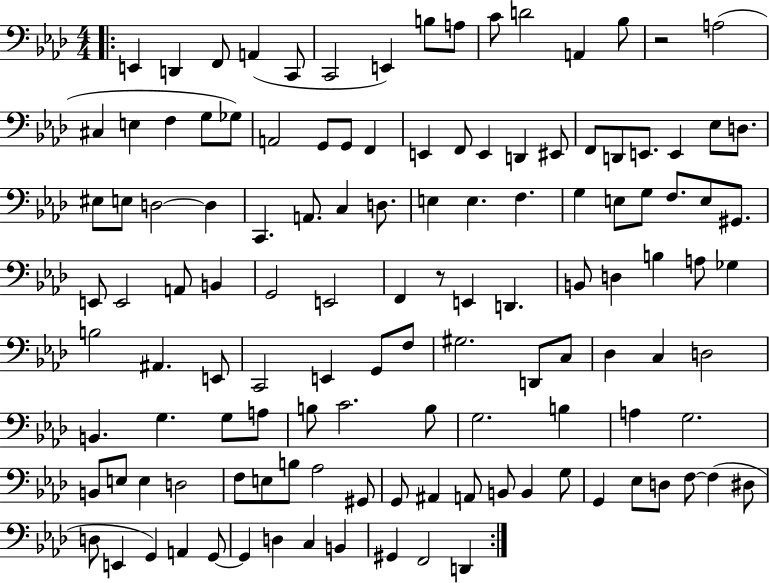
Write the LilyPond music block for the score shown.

{
  \clef bass
  \numericTimeSignature
  \time 4/4
  \key aes \major
  \repeat volta 2 { \bar ".|:" e,4 d,4 f,8 a,4( c,8 | c,2 e,4) b8 a8 | c'8 d'2 a,4 bes8 | r2 a2( | \break cis4 e4 f4 g8 ges8) | a,2 g,8 g,8 f,4 | e,4 f,8 e,4 d,4 eis,8 | f,8 d,8 e,8. e,4 ees8 d8. | \break eis8 e8 d2~ d4 | c,4. a,8. c4 d8. | e4 e4. f4. | g4 e8 g8 f8. e8 gis,8. | \break e,8 e,2 a,8 b,4 | g,2 e,2 | f,4 r8 e,4 d,4. | b,8 d4 b4 a8 ges4 | \break b2 ais,4. e,8 | c,2 e,4 g,8 f8 | gis2. d,8 c8 | des4 c4 d2 | \break b,4. g4. g8 a8 | b8 c'2. b8 | g2. b4 | a4 g2. | \break b,8 e8 e4 d2 | f8 e8 b8 aes2 gis,8 | g,8 ais,4 a,8 b,8 b,4 g8 | g,4 ees8 d8 f8~ f4( dis8 | \break d8 e,4 g,4) a,4 g,8~ | g,4 d4 c4 b,4 | gis,4 f,2 d,4 | }
}